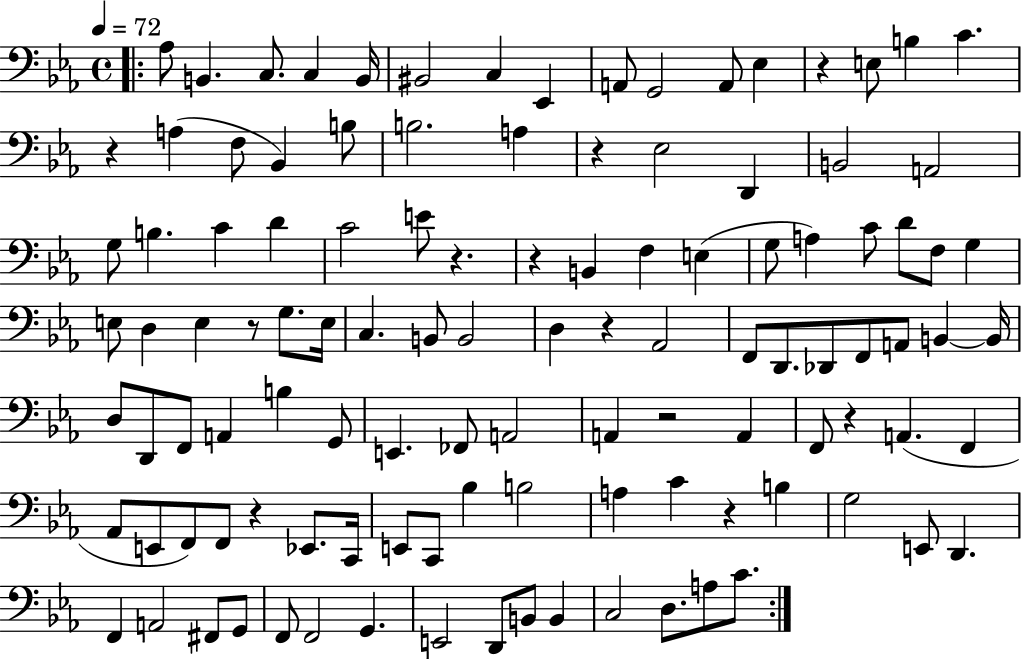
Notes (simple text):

Ab3/e B2/q. C3/e. C3/q B2/s B#2/h C3/q Eb2/q A2/e G2/h A2/e Eb3/q R/q E3/e B3/q C4/q. R/q A3/q F3/e Bb2/q B3/e B3/h. A3/q R/q Eb3/h D2/q B2/h A2/h G3/e B3/q. C4/q D4/q C4/h E4/e R/q. R/q B2/q F3/q E3/q G3/e A3/q C4/e D4/e F3/e G3/q E3/e D3/q E3/q R/e G3/e. E3/s C3/q. B2/e B2/h D3/q R/q Ab2/h F2/e D2/e. Db2/e F2/e A2/e B2/q B2/s D3/e D2/e F2/e A2/q B3/q G2/e E2/q. Fb2/e A2/h A2/q R/h A2/q F2/e R/q A2/q. F2/q Ab2/e E2/e F2/e F2/e R/q Eb2/e. C2/s E2/e C2/e Bb3/q B3/h A3/q C4/q R/q B3/q G3/h E2/e D2/q. F2/q A2/h F#2/e G2/e F2/e F2/h G2/q. E2/h D2/e B2/e B2/q C3/h D3/e. A3/e C4/e.